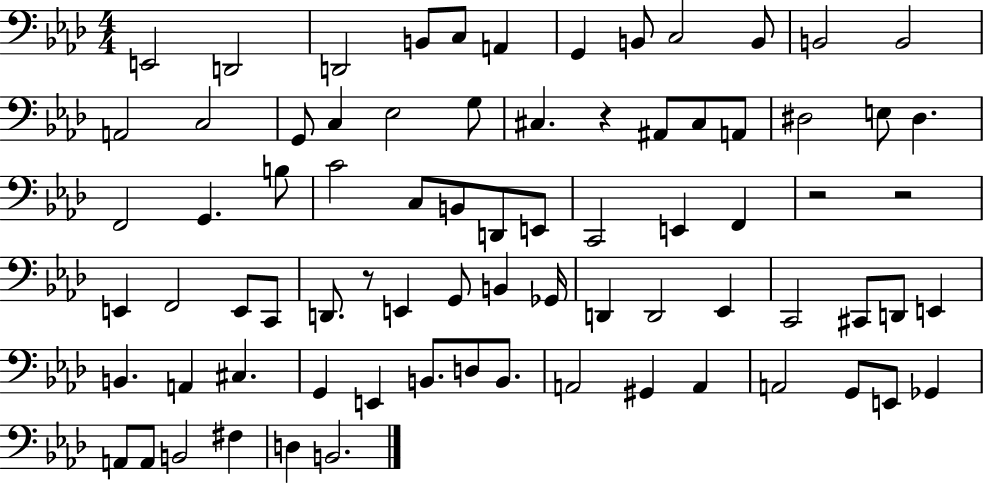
{
  \clef bass
  \numericTimeSignature
  \time 4/4
  \key aes \major
  e,2 d,2 | d,2 b,8 c8 a,4 | g,4 b,8 c2 b,8 | b,2 b,2 | \break a,2 c2 | g,8 c4 ees2 g8 | cis4. r4 ais,8 cis8 a,8 | dis2 e8 dis4. | \break f,2 g,4. b8 | c'2 c8 b,8 d,8 e,8 | c,2 e,4 f,4 | r2 r2 | \break e,4 f,2 e,8 c,8 | d,8. r8 e,4 g,8 b,4 ges,16 | d,4 d,2 ees,4 | c,2 cis,8 d,8 e,4 | \break b,4. a,4 cis4. | g,4 e,4 b,8. d8 b,8. | a,2 gis,4 a,4 | a,2 g,8 e,8 ges,4 | \break a,8 a,8 b,2 fis4 | d4 b,2. | \bar "|."
}